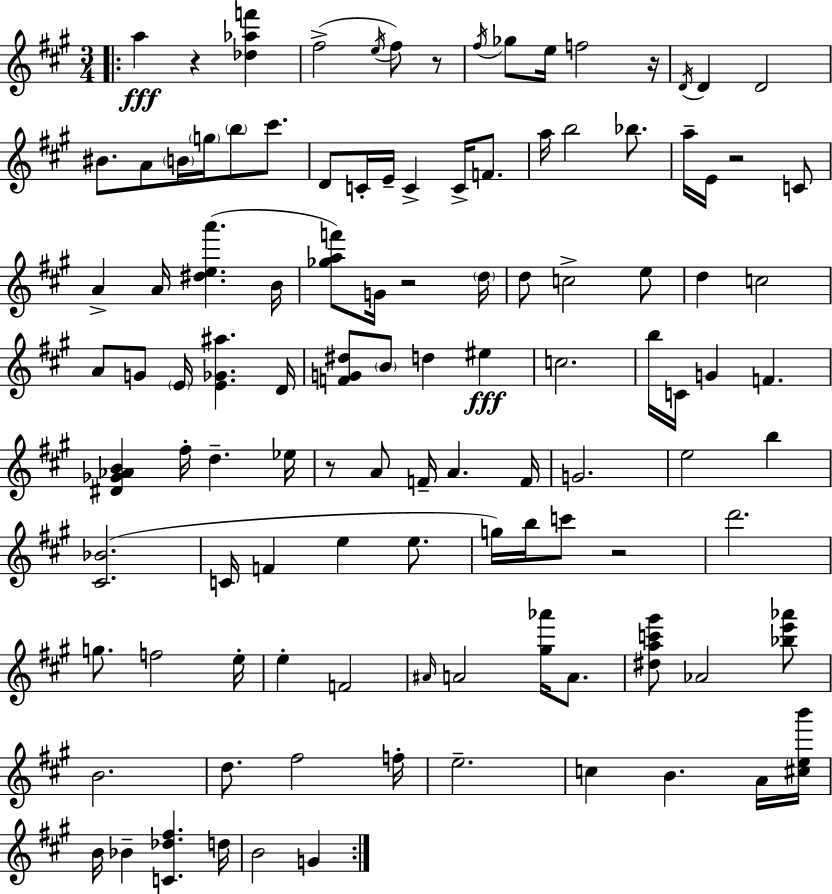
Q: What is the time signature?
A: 3/4